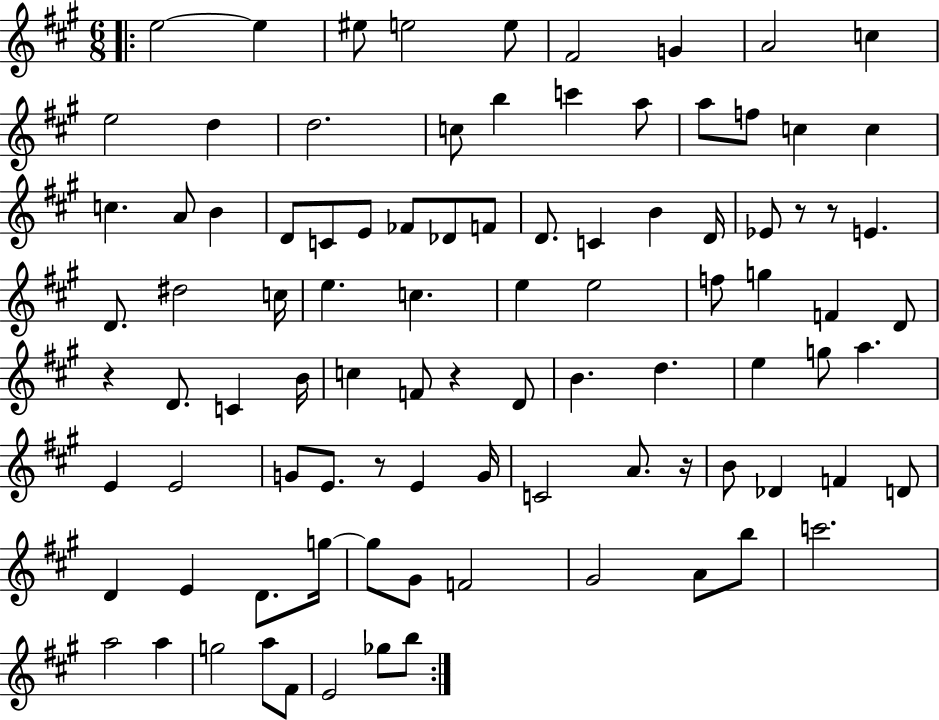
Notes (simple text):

E5/h E5/q E#5/e E5/h E5/e F#4/h G4/q A4/h C5/q E5/h D5/q D5/h. C5/e B5/q C6/q A5/e A5/e F5/e C5/q C5/q C5/q. A4/e B4/q D4/e C4/e E4/e Fb4/e Db4/e F4/e D4/e. C4/q B4/q D4/s Eb4/e R/e R/e E4/q. D4/e. D#5/h C5/s E5/q. C5/q. E5/q E5/h F5/e G5/q F4/q D4/e R/q D4/e. C4/q B4/s C5/q F4/e R/q D4/e B4/q. D5/q. E5/q G5/e A5/q. E4/q E4/h G4/e E4/e. R/e E4/q G4/s C4/h A4/e. R/s B4/e Db4/q F4/q D4/e D4/q E4/q D4/e. G5/s G5/e G#4/e F4/h G#4/h A4/e B5/e C6/h. A5/h A5/q G5/h A5/e F#4/e E4/h Gb5/e B5/e